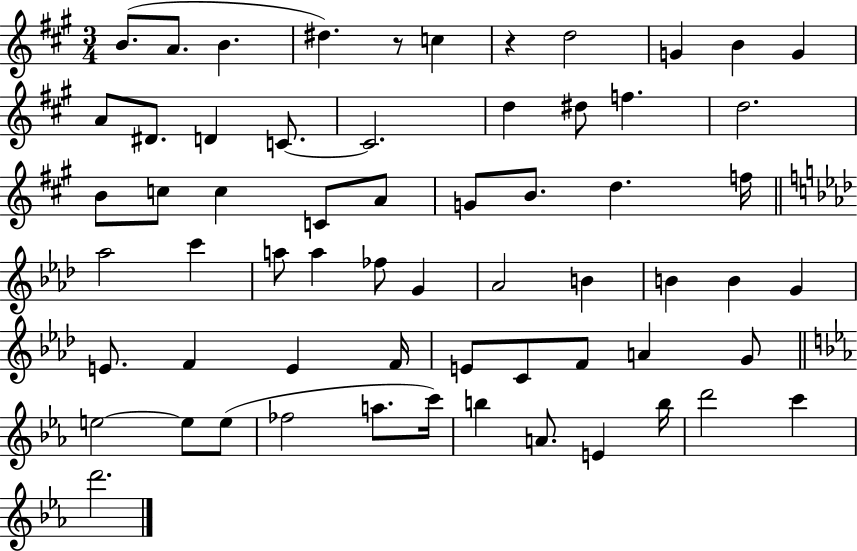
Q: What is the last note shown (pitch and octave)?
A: D6